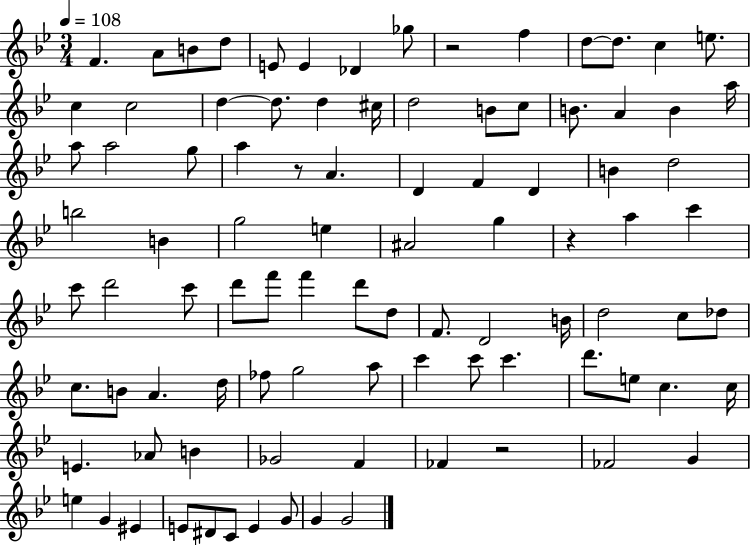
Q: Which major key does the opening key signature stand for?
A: Bb major